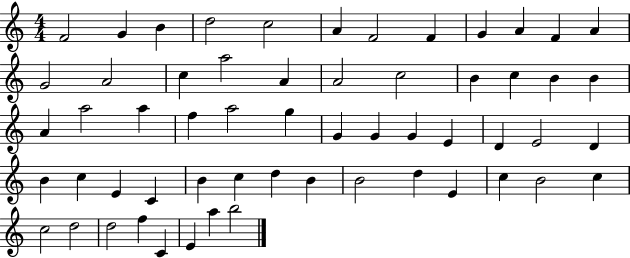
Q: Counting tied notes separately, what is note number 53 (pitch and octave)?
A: D5